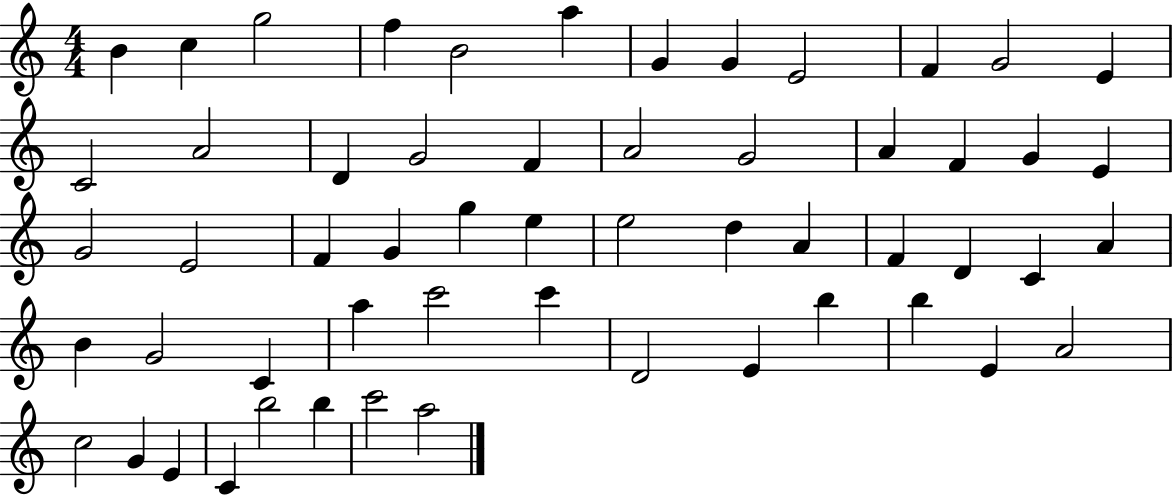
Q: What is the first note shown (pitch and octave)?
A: B4